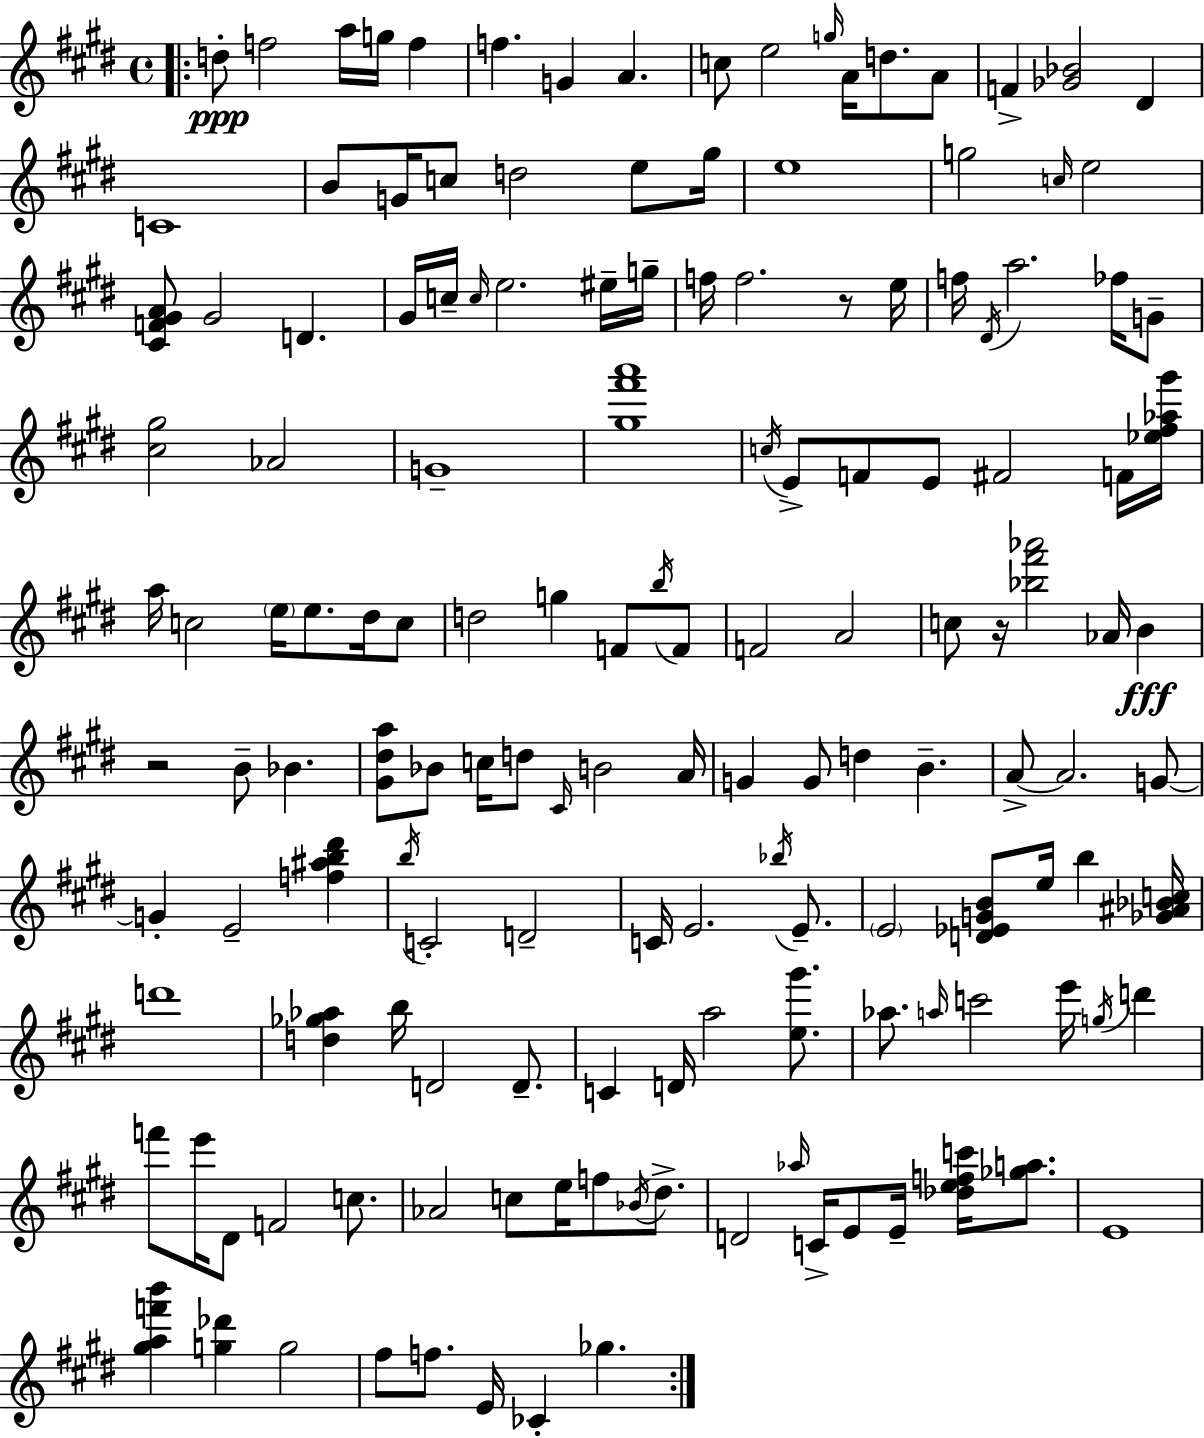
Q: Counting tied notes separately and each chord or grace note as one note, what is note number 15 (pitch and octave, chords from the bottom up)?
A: F4